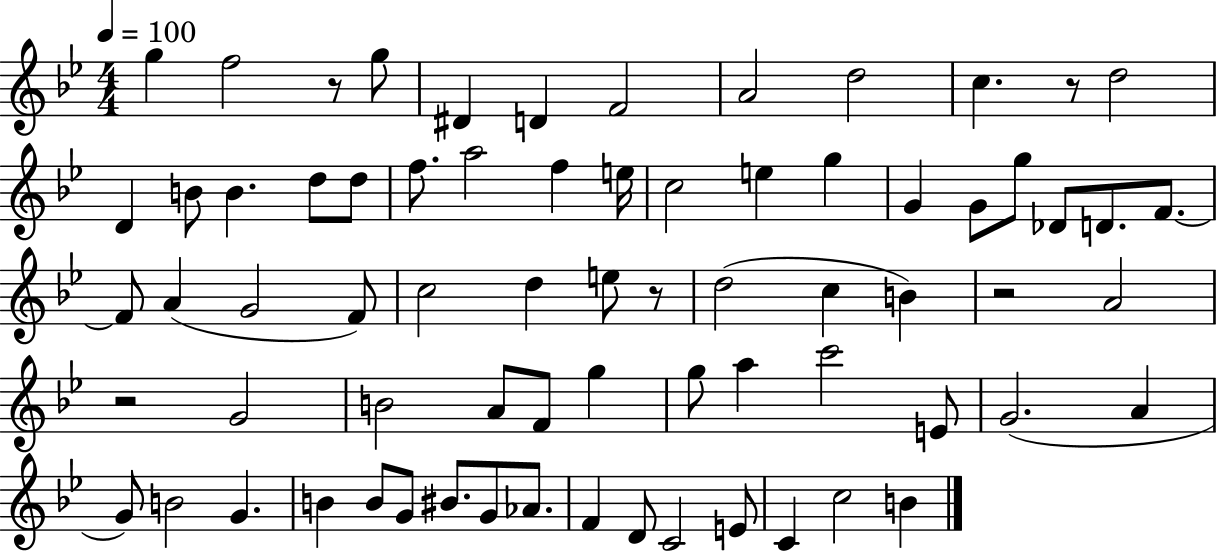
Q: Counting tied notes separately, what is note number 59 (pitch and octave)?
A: Ab4